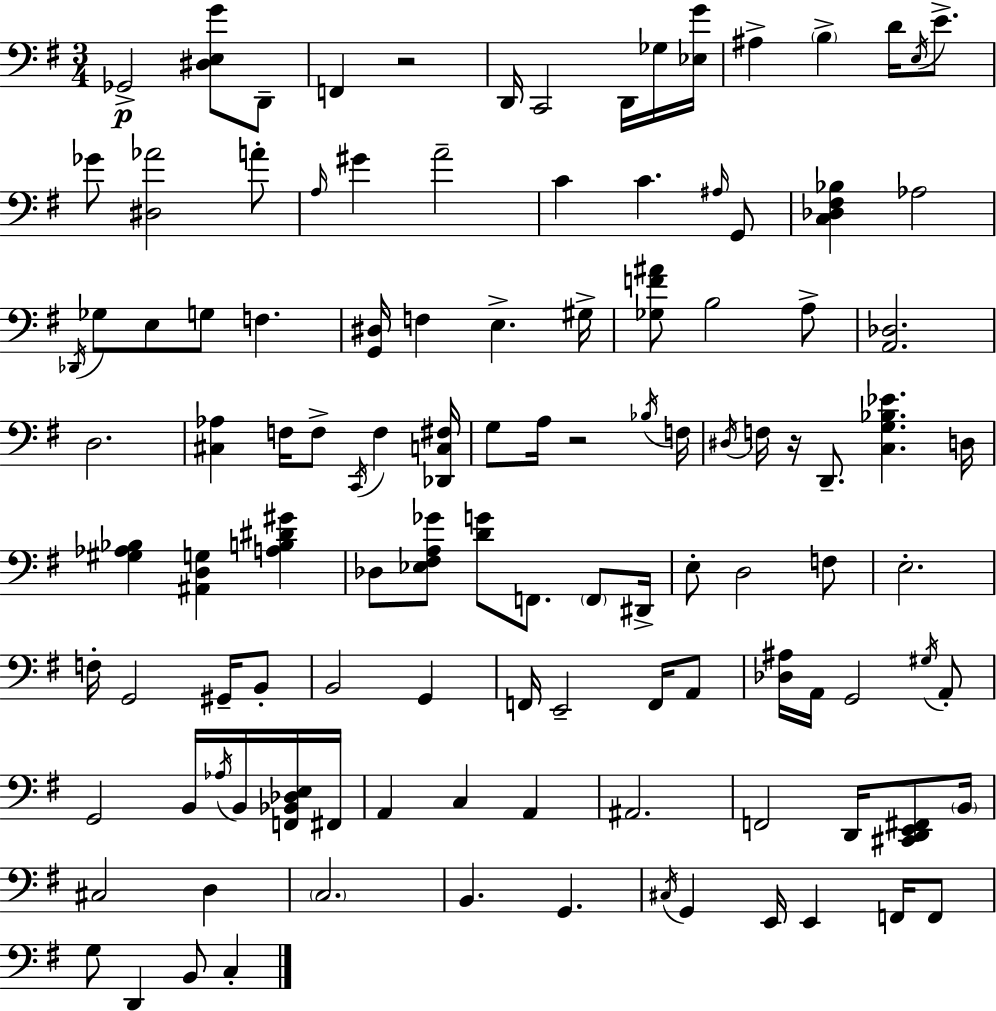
Gb2/h [D#3,E3,G4]/e D2/e F2/q R/h D2/s C2/h D2/s Gb3/s [Eb3,G4]/s A#3/q B3/q D4/s {E3/s} E4/e. Gb4/e [D#3,Ab4]/h A4/e {A3/s} G#4/q A4/h C4/q C4/q. {A#3/s} G2/e [C3,Db3,F#3,Bb3]/q Ab3/h {Db2/s} Gb3/e E3/e G3/e F3/q. [G2,D#3]/s F3/q E3/q. G#3/s [Gb3,F4,A#4]/e B3/h A3/e [A2,Db3]/h. D3/h. [C#3,Ab3]/q F3/s F3/e {C2/s} F3/q [Db2,C3,F#3]/s G3/e A3/s R/h {Bb3/s} F3/s {D#3/s} F3/s R/s D2/e. [C3,G3,Bb3,Eb4]/q. D3/s [G#3,Ab3,Bb3]/q [A#2,D3,G3]/q [A3,B3,D#4,G#4]/q Db3/e [Eb3,F#3,A3,Gb4]/e [D4,G4]/e F2/e. F2/e D#2/s E3/e D3/h F3/e E3/h. F3/s G2/h G#2/s B2/e B2/h G2/q F2/s E2/h F2/s A2/e [Db3,A#3]/s A2/s G2/h {G#3/s} A2/e G2/h B2/s {Ab3/s} B2/s [F2,Bb2,Db3,E3]/s F#2/s A2/q C3/q A2/q A#2/h. F2/h D2/s [C#2,D2,E2,F#2]/e B2/s C#3/h D3/q C3/h. B2/q. G2/q. {C#3/s} G2/q E2/s E2/q F2/s F2/e G3/e D2/q B2/e C3/q